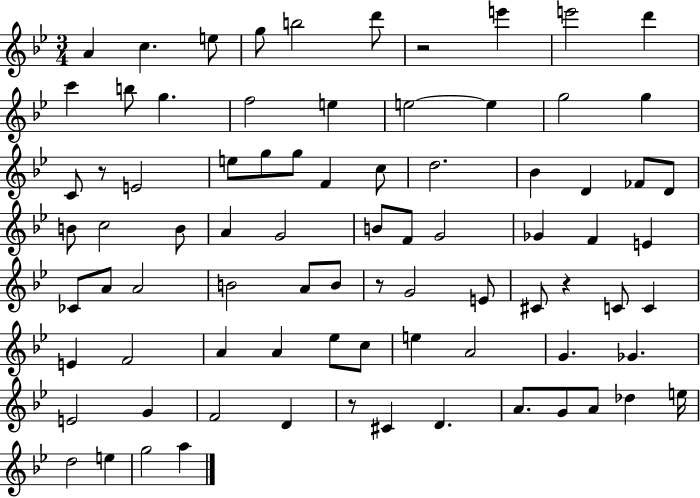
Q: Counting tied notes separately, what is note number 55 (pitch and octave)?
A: A4